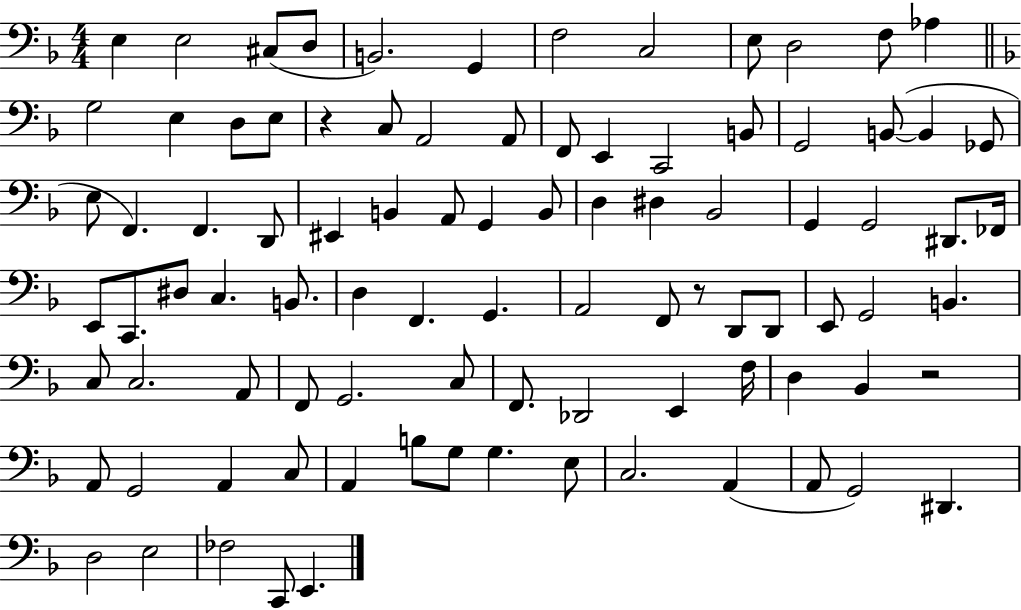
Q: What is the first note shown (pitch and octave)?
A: E3